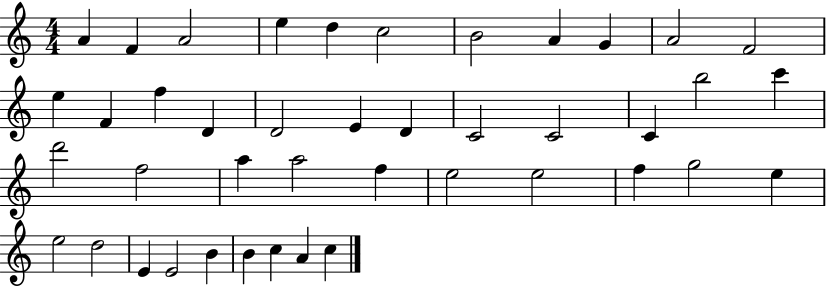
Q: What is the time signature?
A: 4/4